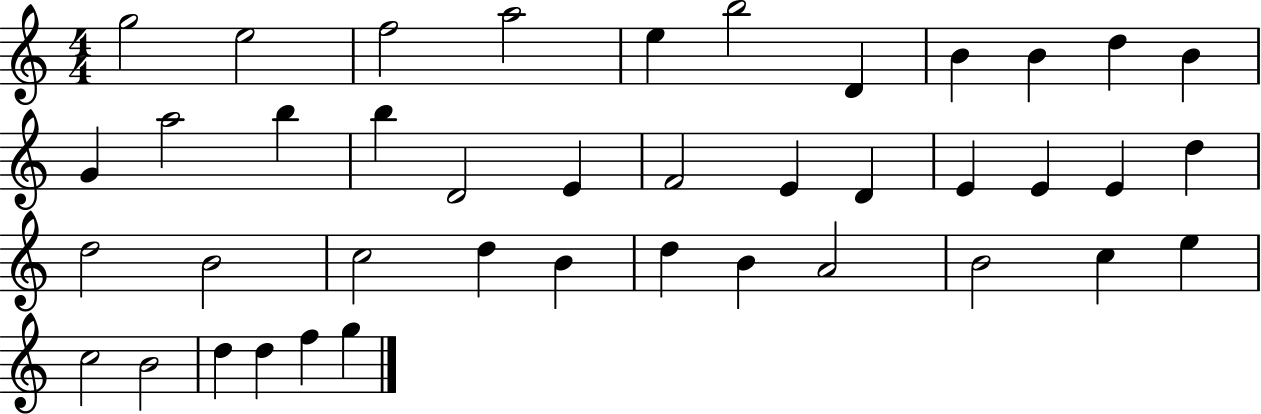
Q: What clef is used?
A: treble